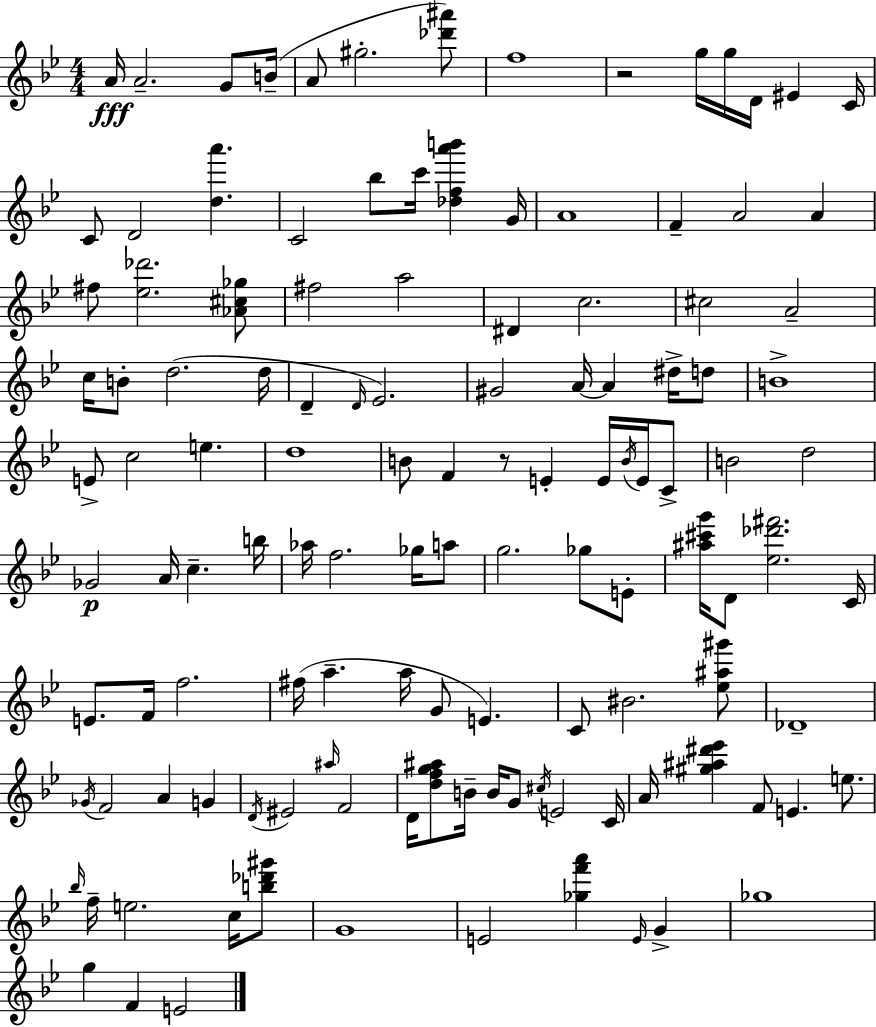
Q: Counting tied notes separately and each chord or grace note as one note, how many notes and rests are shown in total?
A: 124